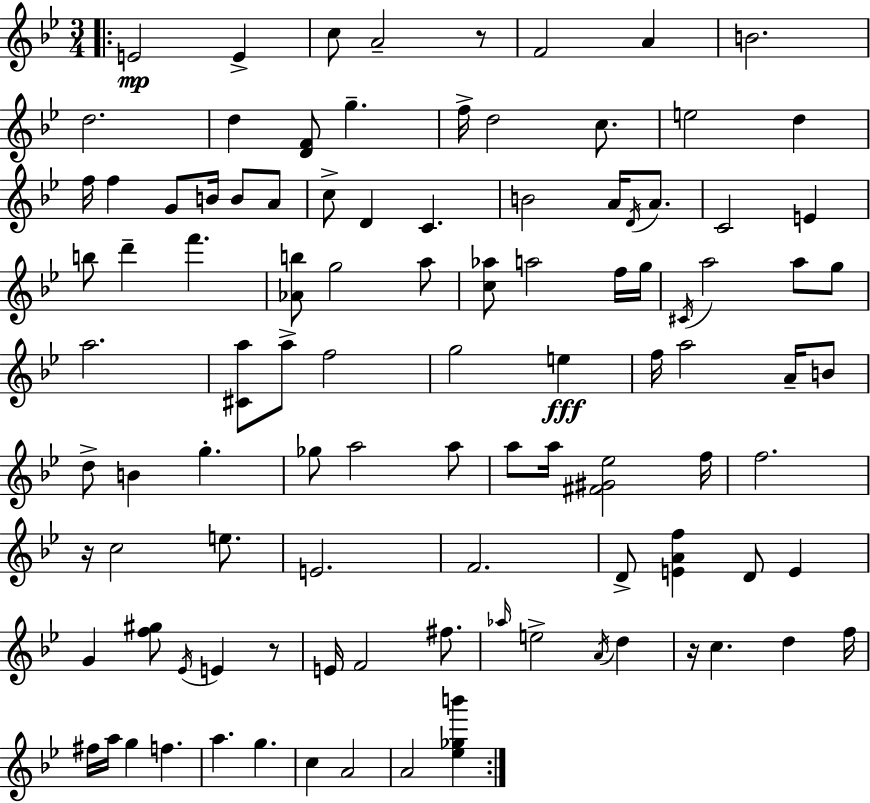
E4/h E4/q C5/e A4/h R/e F4/h A4/q B4/h. D5/h. D5/q [D4,F4]/e G5/q. F5/s D5/h C5/e. E5/h D5/q F5/s F5/q G4/e B4/s B4/e A4/e C5/e D4/q C4/q. B4/h A4/s {D4/s} A4/e. C4/h E4/q B5/e D6/q F6/q. [Ab4,B5]/e G5/h A5/e [C5,Ab5]/e A5/h F5/s G5/s {C#4/s} A5/h A5/e G5/e A5/h. [C#4,A5]/e A5/e F5/h G5/h E5/q F5/s A5/h A4/s B4/e D5/e B4/q G5/q. Gb5/e A5/h A5/e A5/e A5/s [F#4,G#4,Eb5]/h F5/s F5/h. R/s C5/h E5/e. E4/h. F4/h. D4/e [E4,A4,F5]/q D4/e E4/q G4/q [F5,G#5]/e {Eb4/s} E4/q R/e E4/s F4/h F#5/e. {Ab5/s} E5/h {A4/s} D5/q R/s C5/q. D5/q F5/s F#5/s A5/s G5/q F5/q. A5/q. G5/q. C5/q A4/h A4/h [Eb5,Gb5,B6]/q